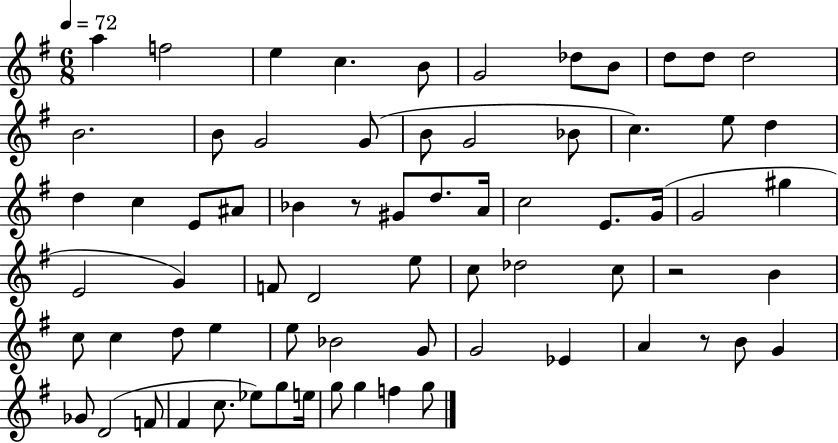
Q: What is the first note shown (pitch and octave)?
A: A5